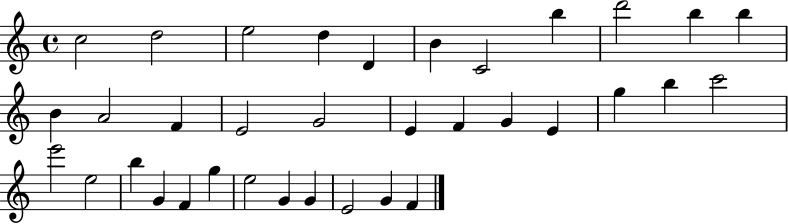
{
  \clef treble
  \time 4/4
  \defaultTimeSignature
  \key c \major
  c''2 d''2 | e''2 d''4 d'4 | b'4 c'2 b''4 | d'''2 b''4 b''4 | \break b'4 a'2 f'4 | e'2 g'2 | e'4 f'4 g'4 e'4 | g''4 b''4 c'''2 | \break e'''2 e''2 | b''4 g'4 f'4 g''4 | e''2 g'4 g'4 | e'2 g'4 f'4 | \break \bar "|."
}